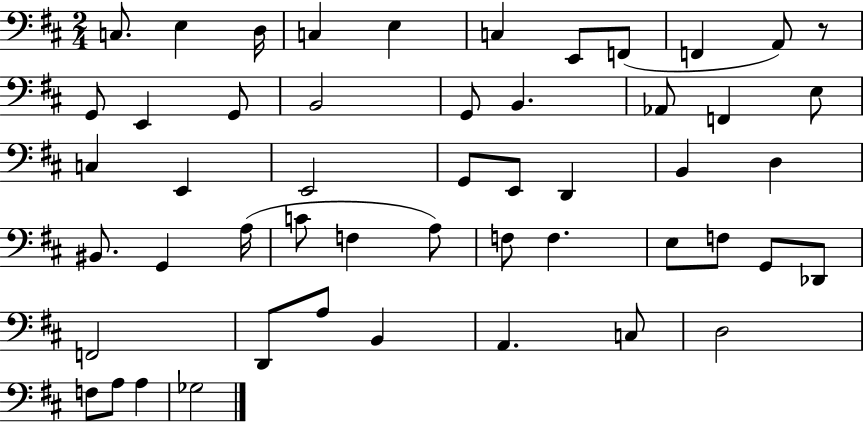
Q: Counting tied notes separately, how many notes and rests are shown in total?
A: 51